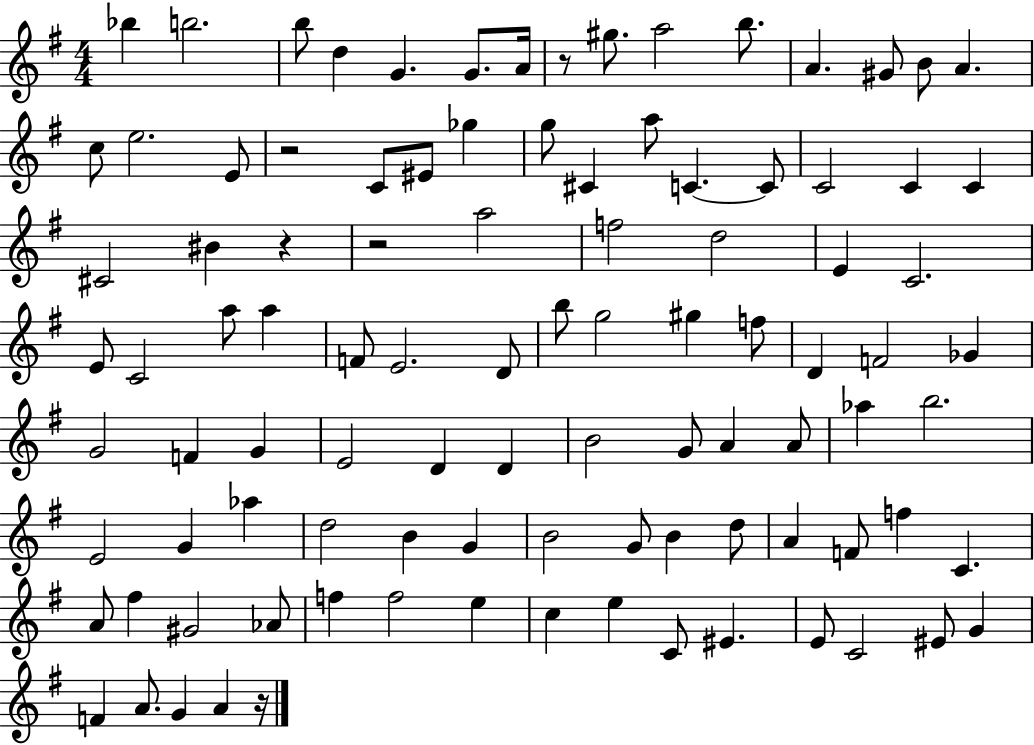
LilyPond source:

{
  \clef treble
  \numericTimeSignature
  \time 4/4
  \key g \major
  bes''4 b''2. | b''8 d''4 g'4. g'8. a'16 | r8 gis''8. a''2 b''8. | a'4. gis'8 b'8 a'4. | \break c''8 e''2. e'8 | r2 c'8 eis'8 ges''4 | g''8 cis'4 a''8 c'4.~ c'8 | c'2 c'4 c'4 | \break cis'2 bis'4 r4 | r2 a''2 | f''2 d''2 | e'4 c'2. | \break e'8 c'2 a''8 a''4 | f'8 e'2. d'8 | b''8 g''2 gis''4 f''8 | d'4 f'2 ges'4 | \break g'2 f'4 g'4 | e'2 d'4 d'4 | b'2 g'8 a'4 a'8 | aes''4 b''2. | \break e'2 g'4 aes''4 | d''2 b'4 g'4 | b'2 g'8 b'4 d''8 | a'4 f'8 f''4 c'4. | \break a'8 fis''4 gis'2 aes'8 | f''4 f''2 e''4 | c''4 e''4 c'8 eis'4. | e'8 c'2 eis'8 g'4 | \break f'4 a'8. g'4 a'4 r16 | \bar "|."
}